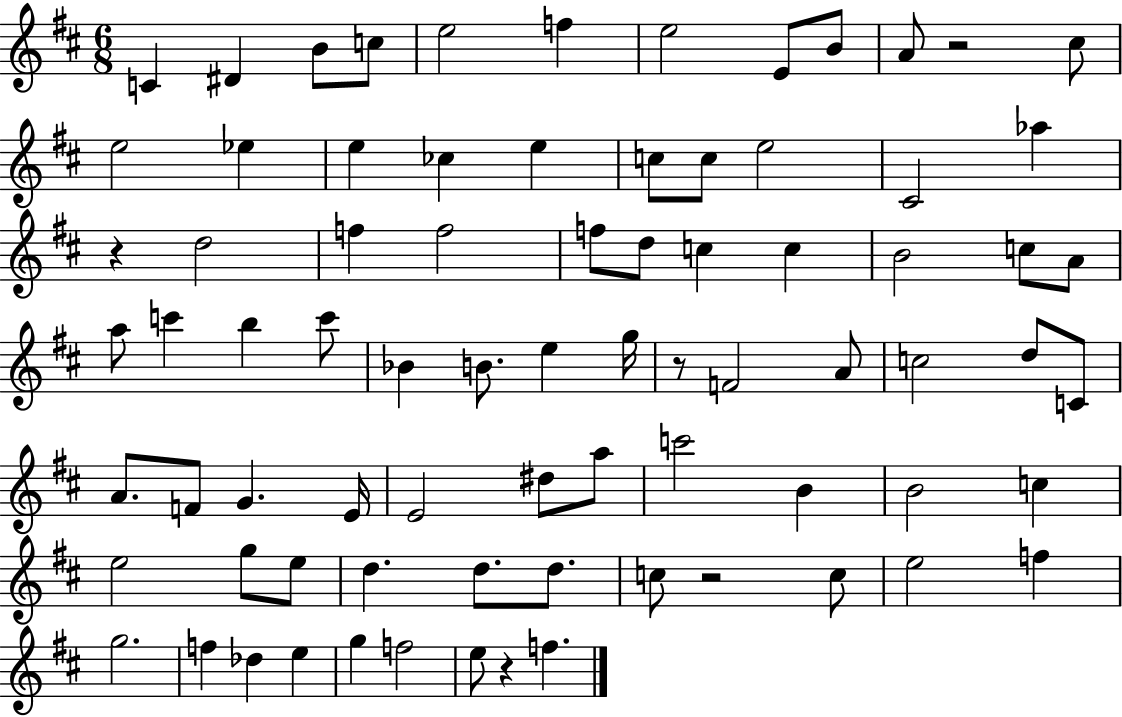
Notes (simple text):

C4/q D#4/q B4/e C5/e E5/h F5/q E5/h E4/e B4/e A4/e R/h C#5/e E5/h Eb5/q E5/q Cb5/q E5/q C5/e C5/e E5/h C#4/h Ab5/q R/q D5/h F5/q F5/h F5/e D5/e C5/q C5/q B4/h C5/e A4/e A5/e C6/q B5/q C6/e Bb4/q B4/e. E5/q G5/s R/e F4/h A4/e C5/h D5/e C4/e A4/e. F4/e G4/q. E4/s E4/h D#5/e A5/e C6/h B4/q B4/h C5/q E5/h G5/e E5/e D5/q. D5/e. D5/e. C5/e R/h C5/e E5/h F5/q G5/h. F5/q Db5/q E5/q G5/q F5/h E5/e R/q F5/q.